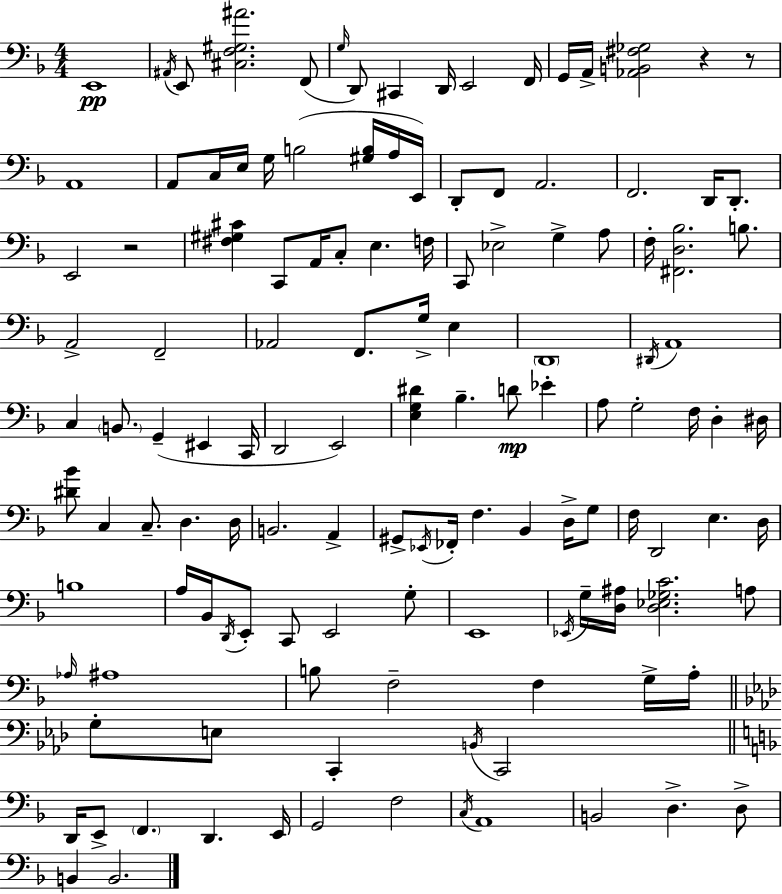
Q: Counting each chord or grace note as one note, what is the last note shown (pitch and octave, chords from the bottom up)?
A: B2